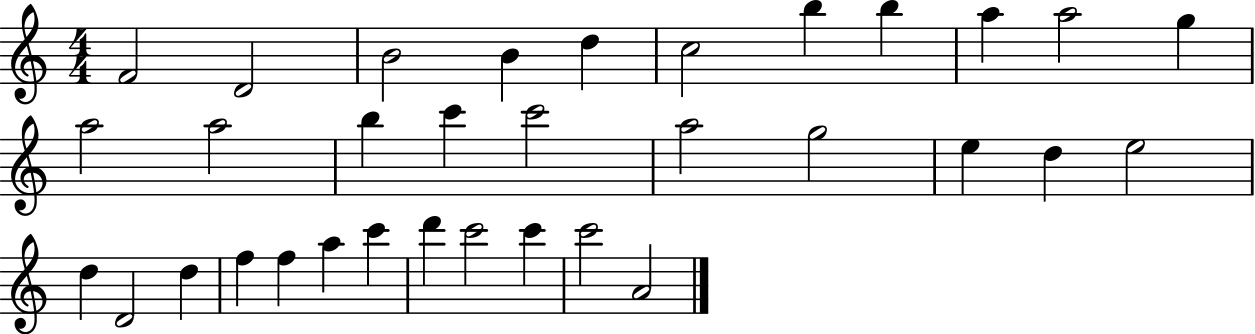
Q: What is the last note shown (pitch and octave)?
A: A4